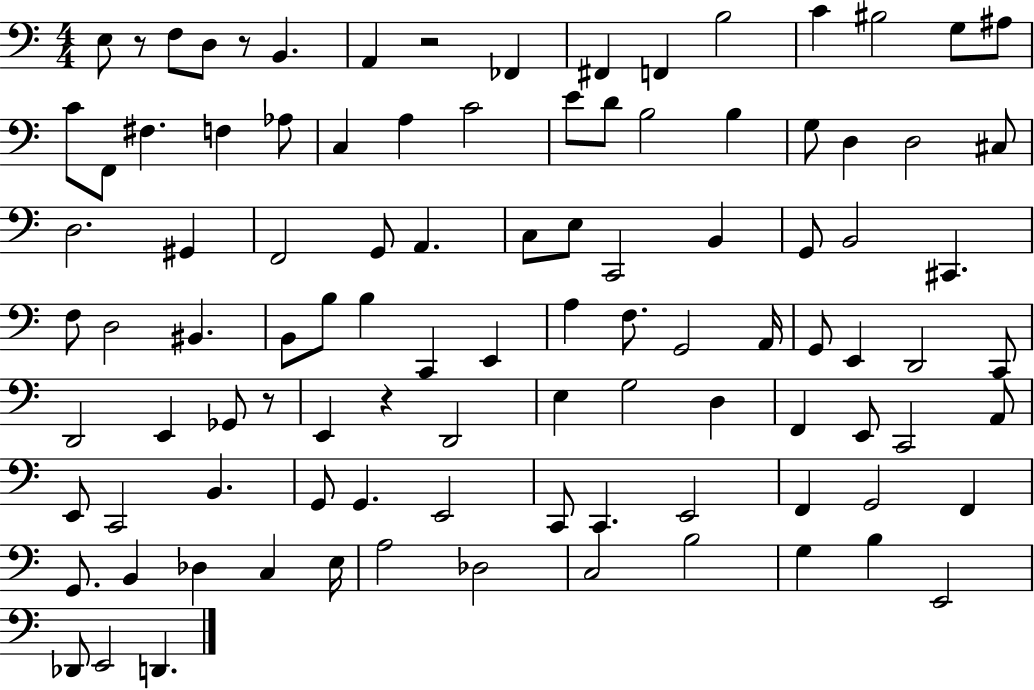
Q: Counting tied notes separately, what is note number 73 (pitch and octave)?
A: G2